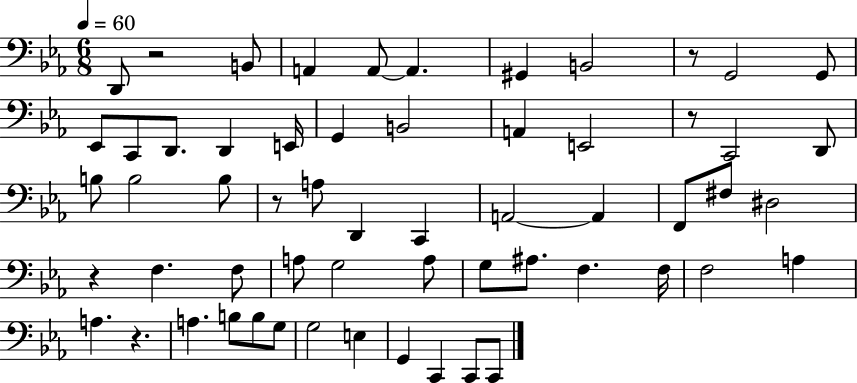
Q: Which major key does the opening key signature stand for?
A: Eb major